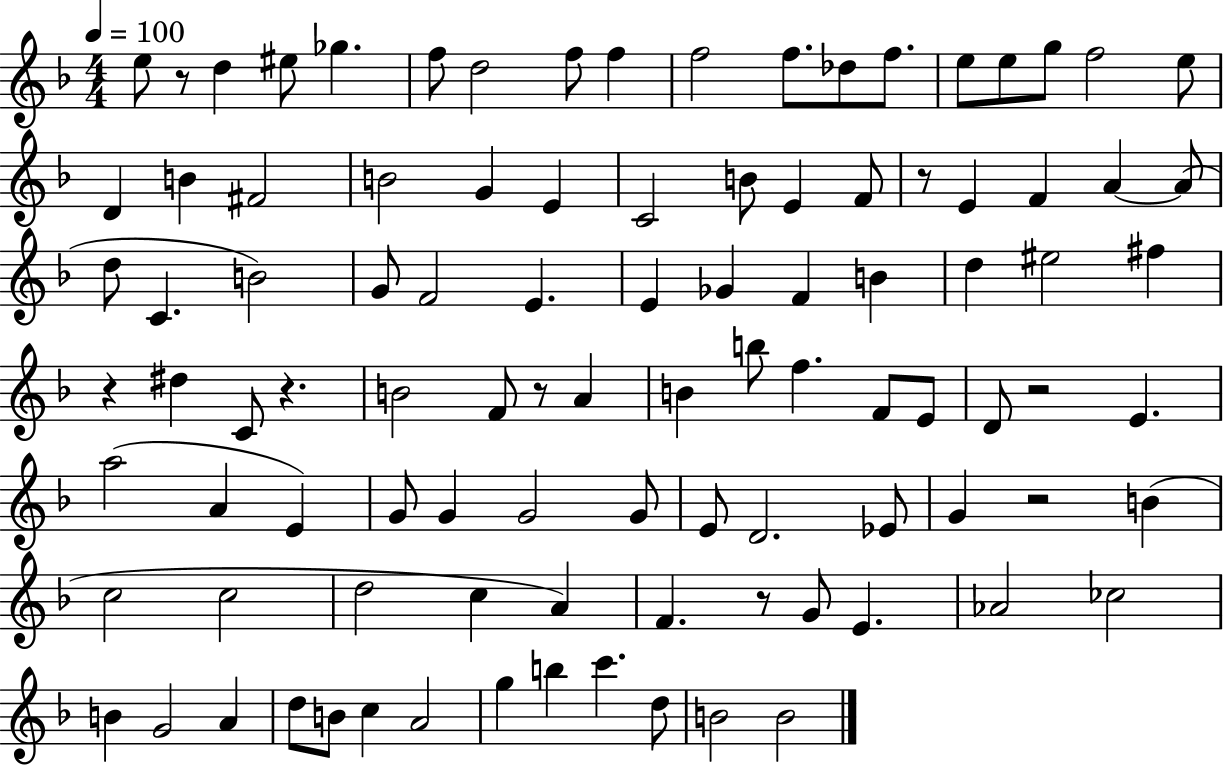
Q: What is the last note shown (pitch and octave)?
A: B4